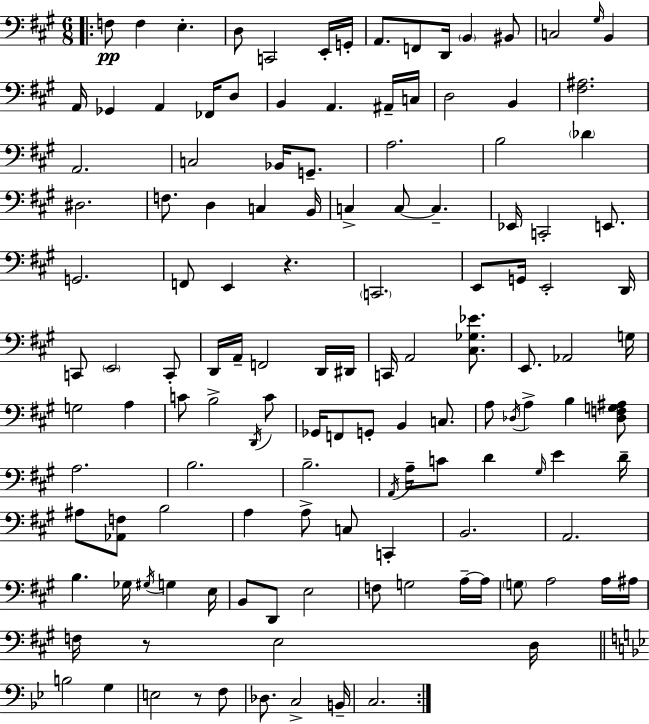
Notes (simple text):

F3/e F3/q E3/q. D3/e C2/h E2/s G2/s A2/e. F2/e D2/s B2/q B#2/e C3/h {G#3/s} B2/q A2/s Gb2/q A2/q Fb2/s D3/e B2/q A2/q. A#2/s C3/s D3/h B2/q [F#3,A#3]/h. A2/h. C3/h Bb2/s G2/e. A3/h. B3/h Db4/q D#3/h. F3/e. D3/q C3/q B2/s C3/q C3/e C3/q. Eb2/s C2/h E2/e. G2/h. F2/e E2/q R/q. C2/h. E2/e G2/s E2/h D2/s C2/e E2/h C2/e D2/s A2/s F2/h D2/s D#2/s C2/s A2/h [C#3,Gb3,Eb4]/e. E2/e. Ab2/h G3/s G3/h A3/q C4/e B3/h {D2/s} C4/e Gb2/s F2/e G2/e B2/q C3/e. A3/e {Db3/s} A3/q B3/q [Db3,F3,G3,A#3]/e A3/h. B3/h. B3/h. {A2/s} A3/s C4/e D4/q {G#3/s} E4/q D4/s A#3/e [Ab2,F3]/e B3/h A3/q A3/e C3/e C2/q B2/h. A2/h. B3/q. Gb3/s {G#3/s} G3/q E3/s B2/e D2/e E3/h F3/e G3/h A3/s A3/s G3/e A3/h A3/s A#3/s F3/s R/e E3/h D3/s B3/h G3/q E3/h R/e F3/e Db3/e. C3/h B2/s C3/h.